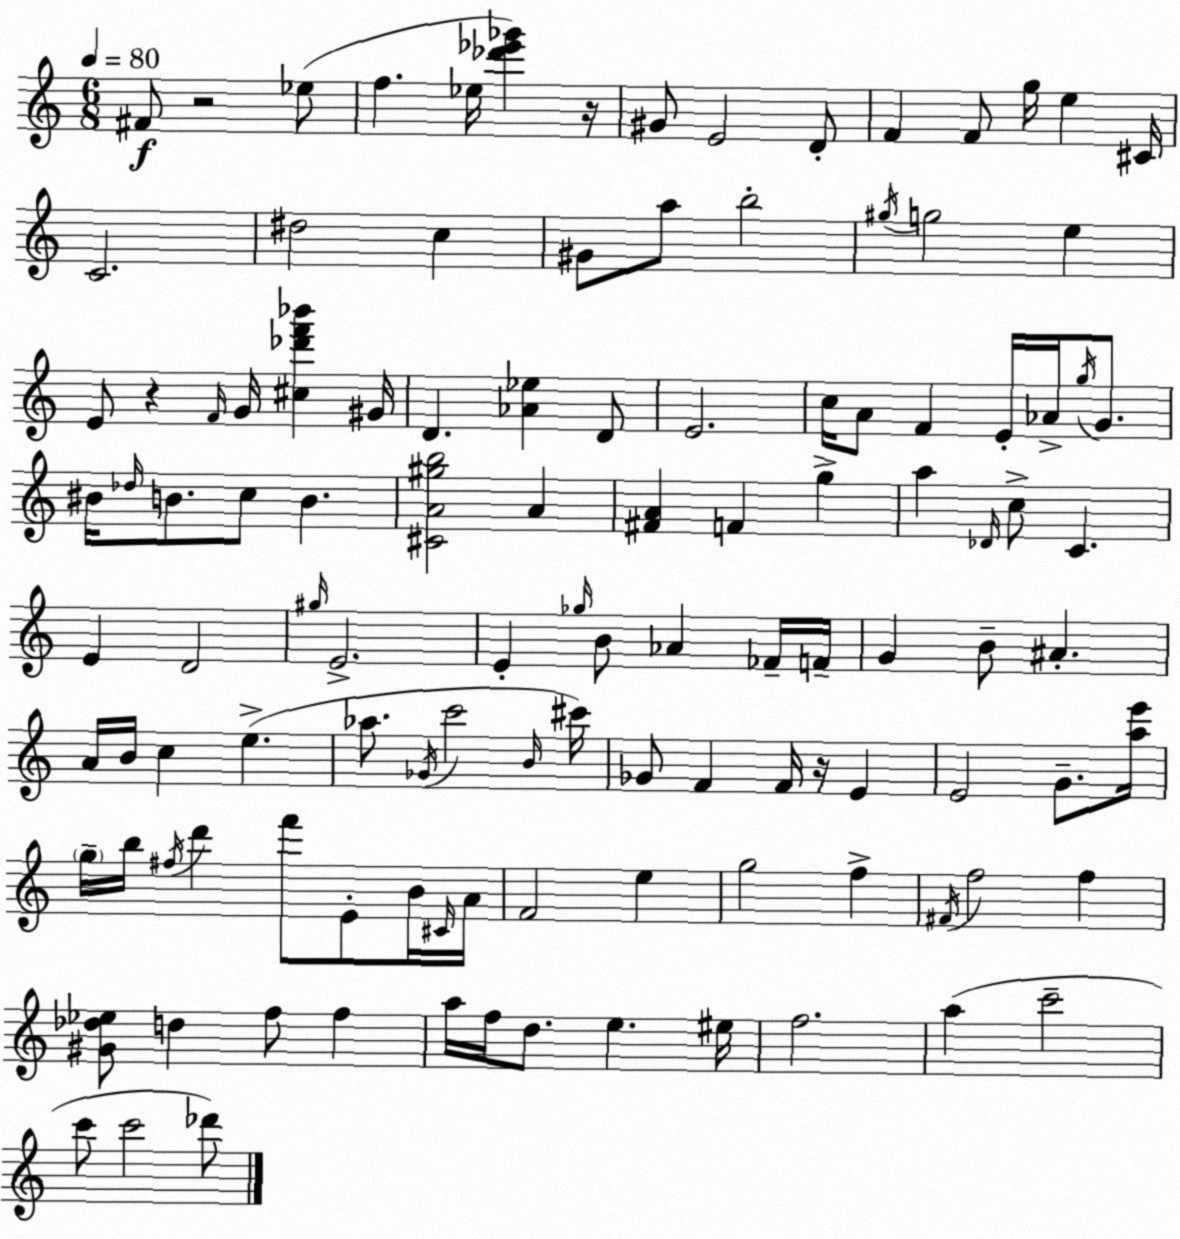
X:1
T:
M:6/8
L:1/8
Q:1/4=80
K:C
!f!^F z4 (_e | f3 _e/2 [_d'_e'_g']2) z/2 | ^G E4 .D | F2 F g/2 e2 ^C/2 |
C6 | ^d4 c2 | ^G a .b4 | {/^g/2} =g4 e2 |
E z2 {F/2} G/2 [^c_d'f'_b']2 ^G/2 | D3 [_A_e]2 D | E6 | c/2 A F2 .E/2 !accent!_A/2 {/g/2} G3/2 |
^B/2 {_d/2} =B3/2 c =B3 | [^CA^gb]4 A2 | [^FA]2 =F2 !accent!g2 | a2 {_D/2} !accent!c C3 |
E2 D4 | {^g/2} !accent!E6 | .E2 {_g/2} B _A2 !tenuto!_F/2 !tenuto!=F/2 | G2 !tenuto!B .^A3 |
A/2 B/2 c2 (!accent!e3 | _a3/2 {/_G/2} c'4 {B/2} ^c'/2) | _G F2 F/2 z/2 E2 | E4 !tenuto!G3/2 [ae']/2 |
!tenuto!g/2 b/2 {/^f/2} d'2 =f' .E B/2 {^C/2} A/2 | F4 e2 | g4 !accent!f2 | {/^F/2} =f4 =f2 |
[^G_d_e] =d2 f f2 | a/2 f/2 d3/2 e3 ^e/2 | f6 | (a2 !tenuto!c'4 |
c' c'4 _d') |]